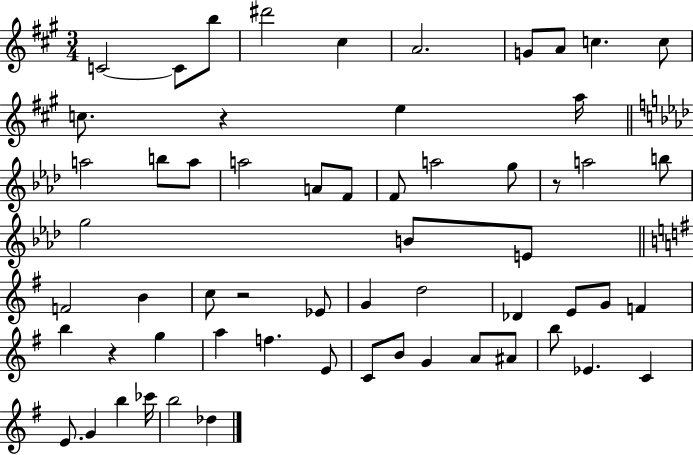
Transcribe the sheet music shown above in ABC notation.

X:1
T:
M:3/4
L:1/8
K:A
=C4- =C b | ^d'4 c2 | A6 | =G A =c3 =c |
=c3/2 z2 e2 a/2 ||
K:Ab
=a4 =b =a | =a4 =A F | F =a4 g | z =a4 =b |
g4 =B =E ||
K:Em
=F4 B2 | c z4 _E | G2 d4 | _D2 E G =F2 |
b2 z2 g2 | a2 =f3 E | C B G2 A ^A | b _E3 C2 |
E3/2 G2 b2 _c'/2 | b4 _d2 |]